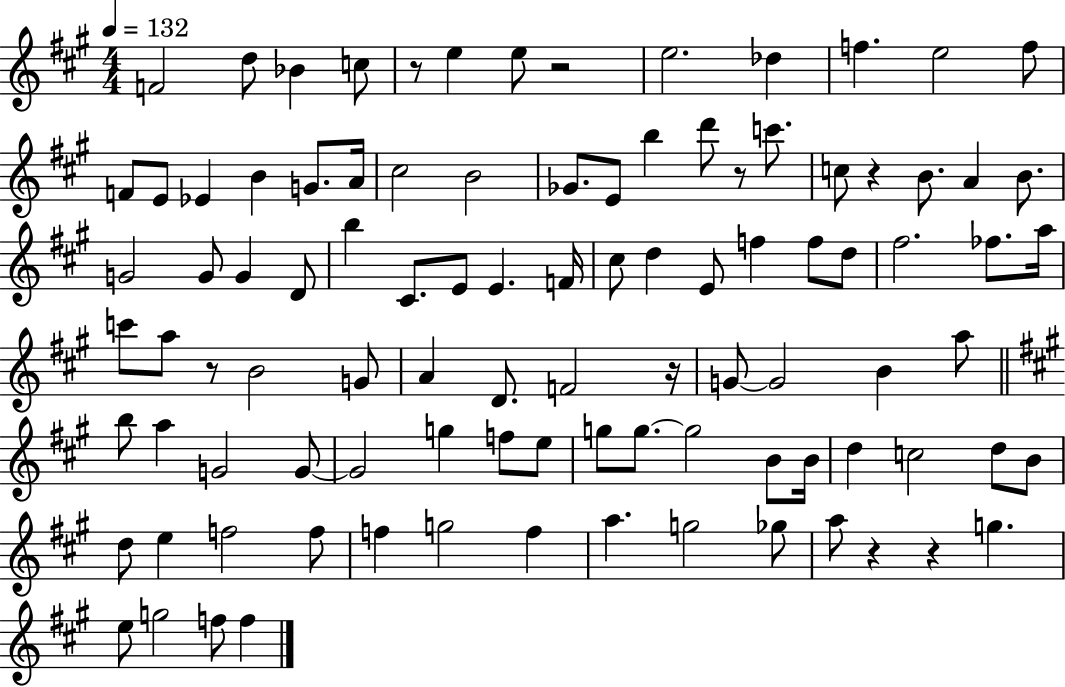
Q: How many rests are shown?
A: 8